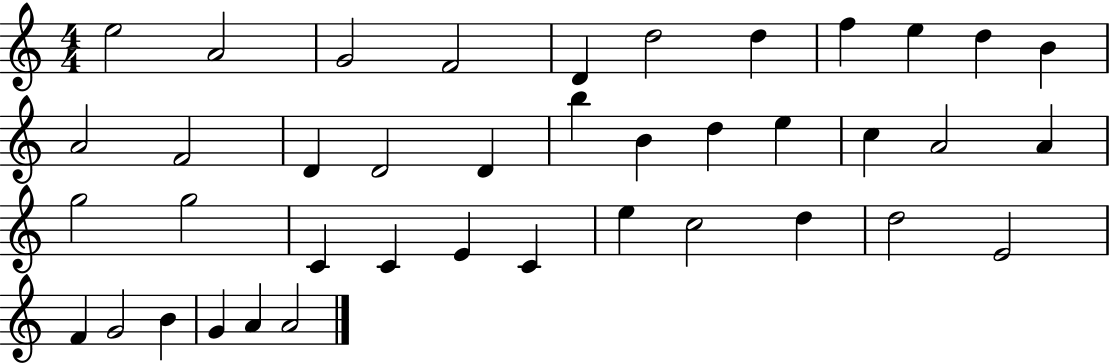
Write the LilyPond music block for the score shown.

{
  \clef treble
  \numericTimeSignature
  \time 4/4
  \key c \major
  e''2 a'2 | g'2 f'2 | d'4 d''2 d''4 | f''4 e''4 d''4 b'4 | \break a'2 f'2 | d'4 d'2 d'4 | b''4 b'4 d''4 e''4 | c''4 a'2 a'4 | \break g''2 g''2 | c'4 c'4 e'4 c'4 | e''4 c''2 d''4 | d''2 e'2 | \break f'4 g'2 b'4 | g'4 a'4 a'2 | \bar "|."
}